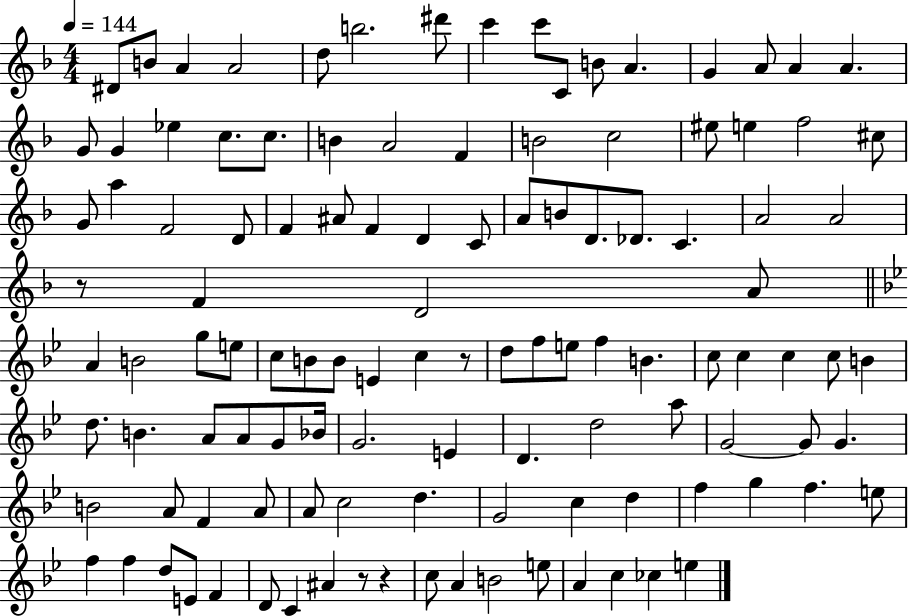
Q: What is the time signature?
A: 4/4